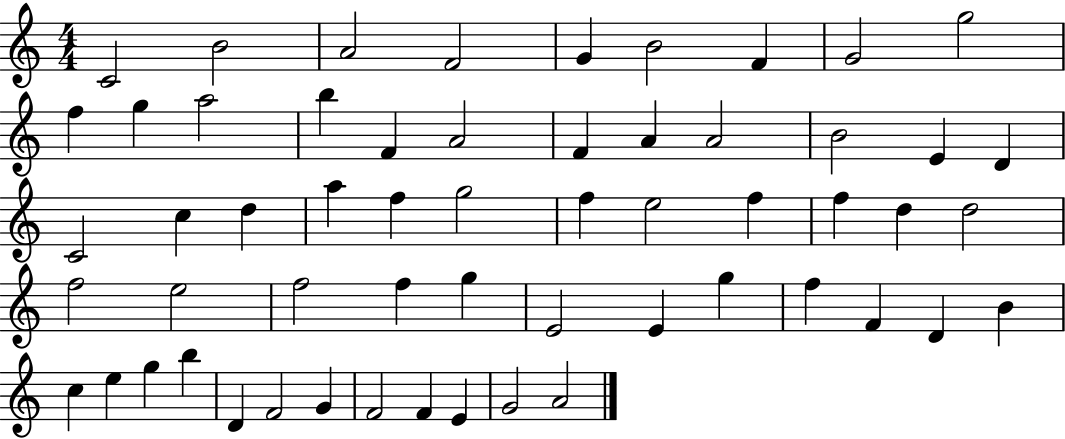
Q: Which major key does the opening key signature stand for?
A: C major